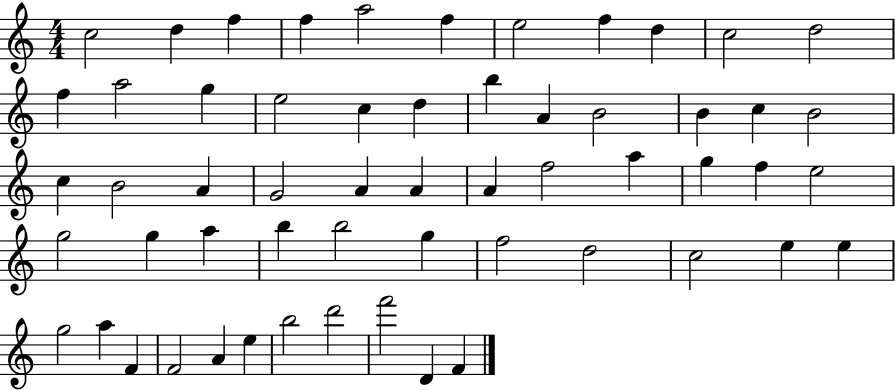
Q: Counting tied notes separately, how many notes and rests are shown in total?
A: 57